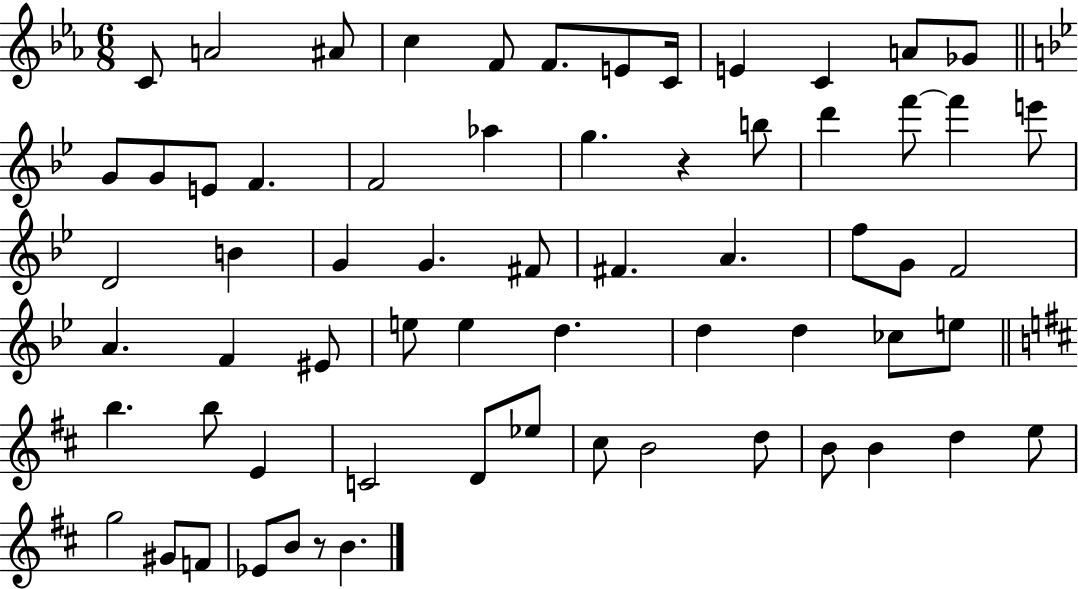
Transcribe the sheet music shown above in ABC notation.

X:1
T:
M:6/8
L:1/8
K:Eb
C =A4 ^A | c2 F F3/2 =E C/2 | =E2 C2 =A _G ||
K:Gm
G G =E F3 | F4 _a2 | g3 z2 =b | d'2 f'- f'2 =e' |
D4 =B2 | G2 G3 ^F | ^F3 A3 | f G F4 |
A3 F2 ^E | =e =e2 d3 | d2 d2 _c =e ||
K:D
b3 b E2 | =C4 D _e | c B4 d | B B2 d2 e |
g4 ^G =F | _E B z B3 |]